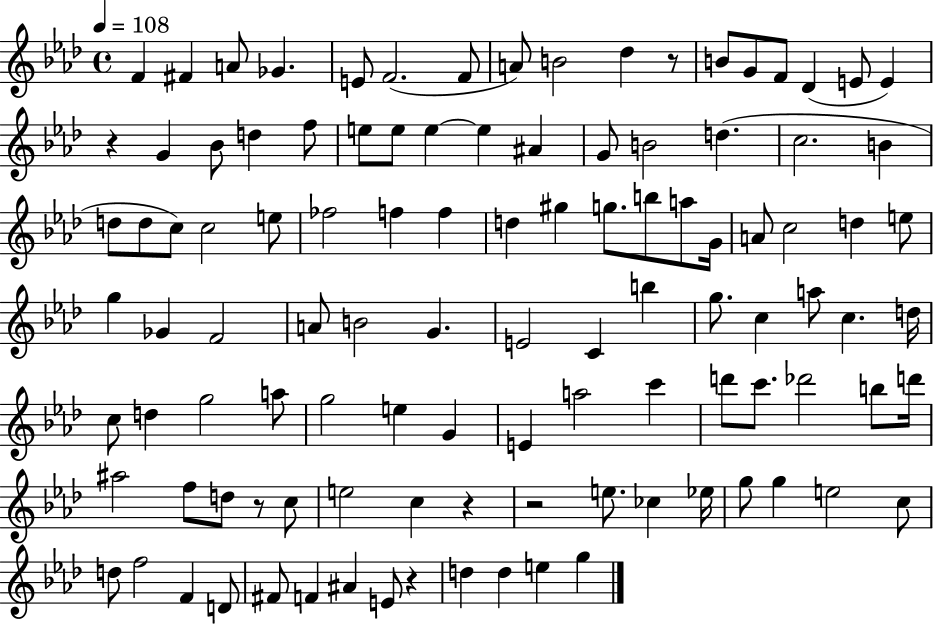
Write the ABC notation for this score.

X:1
T:
M:C
L:1/8
Q:1/4=108
K:Ab
F2 ^F2 =A _G3 | =E (F6 F | =A) =B4 d2 z | =B G F (D2 =E =E2) |
z2 G2 B =d2 f | =e =e =e2- =e2 ^A2 | G =B4 (=d3 | c6 =B2 |
=d =d c) c4 =e | _f4 =f2 =f2 | =d2 ^g2 =g3/2 =b =a =G/2 | =A c4 =d2 =e |
g2 _G2 F4 | =A =B4 G3 | =E4 C2 =b2 | g3/2 c2 =a c3 =d/2 |
c =d2 g4 =a | g4 =e2 G2 | =E2 =a4 c'2 | =d' c'3/2 _d'4 =b =d'/2 |
^a4 f =d z c | =e4 c2 z2 | z4 =e3/2 _c2 _e/2 | g g2 =e4 c |
=d f4 F2 =D | ^F =F2 ^A2 =E z2 | =d2 =d2 =e2 g2 |]